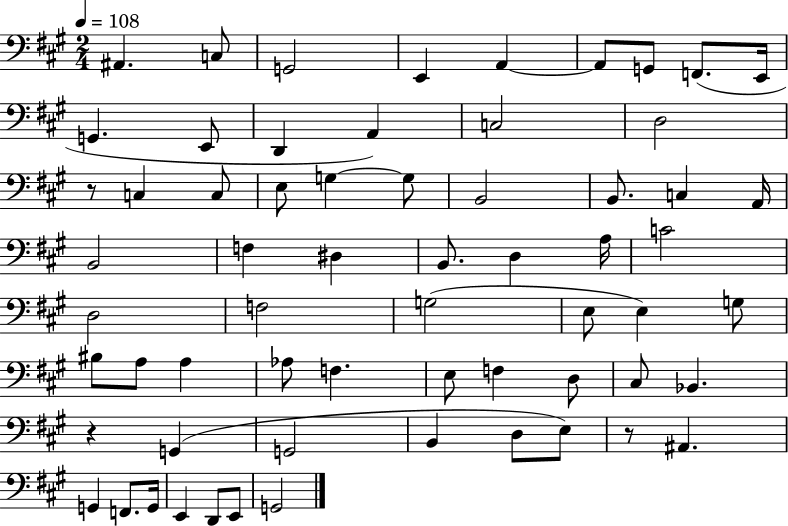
X:1
T:
M:2/4
L:1/8
Q:1/4=108
K:A clef=bass
^A,,3 =C, | =G,,4 | E,,2 A,,2- | A,, =G,, (=F,,3/2 E,,/2 |
=G,,3 E,, | D,,2 A,,2) | =C,4 | D,4 |
z =C,2 =C, | E, =G,2- =G, | B,,4 | B,,3/2 =C,2 A,,/2 |
B,,4 | =F,2 ^D,2 | B,,3/2 D,2 A,/2 | =C4 |
D,4 | =F,4 | (=G,4 | E, E,2) =G, |
^B, A, A,2 | _A, =F,3 | E, =F,2 D, | C, _B,,3 |
z2 (=G,,2 | =G,,4 | B,,2 D, E,) | z ^A,,3 |
=G,,2 =F,,3/2 =G,,/2 | E,,2 D,, E,, | =G,,4 |]